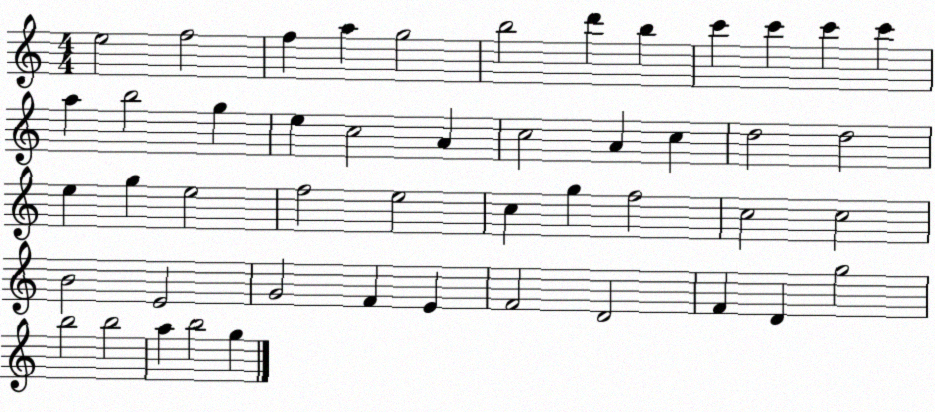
X:1
T:
M:4/4
L:1/8
K:C
e4 f4 | f2 a2 g4 | b4 d'2 b2 | c'2 c'2 c'2 c'2 |
a2 b4 g2 | e2 c4 A2 | c4 A2 c2 | d4 d4 |
e2 g2 e4 | f4 e4 | c2 g2 f4 | c4 c4 |
B4 E4 | G4 F2 E2 | F4 D4 | F2 D2 g4 |
b4 b4 | a2 b4 g2 |]